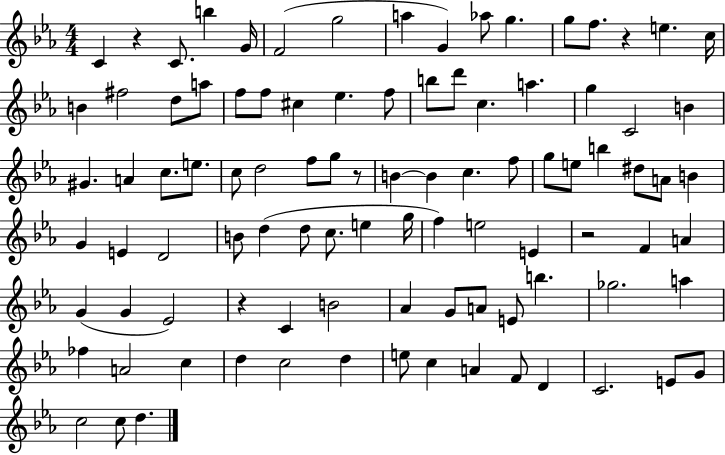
C4/q R/q C4/e. B5/q G4/s F4/h G5/h A5/q G4/q Ab5/e G5/q. G5/e F5/e. R/q E5/q. C5/s B4/q F#5/h D5/e A5/e F5/e F5/e C#5/q Eb5/q. F5/e B5/e D6/e C5/q. A5/q. G5/q C4/h B4/q G#4/q. A4/q C5/e. E5/e. C5/e D5/h F5/e G5/e R/e B4/q B4/q C5/q. F5/e G5/e E5/e B5/q D#5/e A4/e B4/q G4/q E4/q D4/h B4/e D5/q D5/e C5/e. E5/q G5/s F5/q E5/h E4/q R/h F4/q A4/q G4/q G4/q Eb4/h R/q C4/q B4/h Ab4/q G4/e A4/e E4/e B5/q. Gb5/h. A5/q Fb5/q A4/h C5/q D5/q C5/h D5/q E5/e C5/q A4/q F4/e D4/q C4/h. E4/e G4/e C5/h C5/e D5/q.